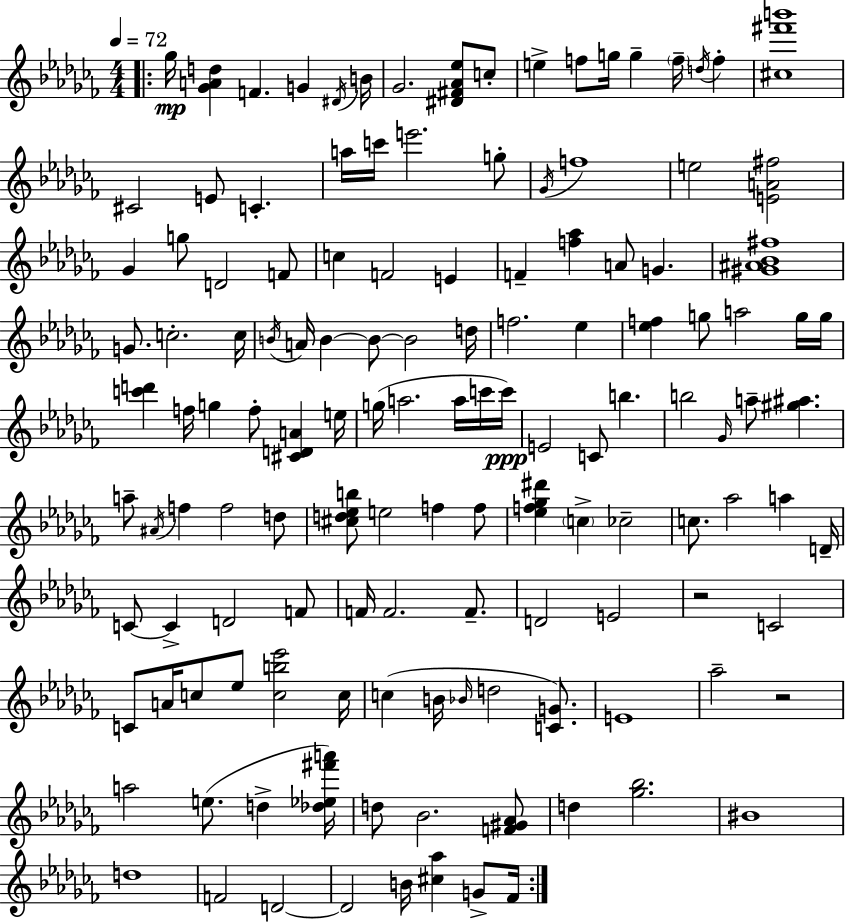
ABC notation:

X:1
T:
M:4/4
L:1/8
Q:1/4=72
K:Abm
|: !mp!g/2 [G=A=d]2 =F3 =G2 {/^D/2} =B/2 | G6 [^D^FAe] .=c | !accent!=e2 =f =g/2 !tenuto!=g2 !tenuto!=f/2 {/=d/2} .=f2 | [^c^f'=b']8 |
^C4 =E .=C3 | =a/2 =c'/2 =e'6 .=g | {/G/2} =f8 | =e4 [=E=A^f]4 |
G2 =g =D4 =F | =c2 =F4 =E2 | !tenuto!=F2 [=fa]2 =A =G3 | [^G^AB^f]8 |
=G3/2 .=c6 =c/2 | {/=B/2} =A/2 =B2- =B- =B4 =d/2 | =f6 e2 | [e=f]2 =g =a4 =g/2 =g/2 |
[=c'=d']2 =f/2 =g2 .=f [^C=D=A]2 =e/2 | (=g/2 =a6 =a/2 =c'/2 !ppp!=c'/2) | =E4 =C =b3 | =b4 {G/2} !tenuto!=a [^g^a]3 |
!tenuto!=a {/^A/2} =f2 =f4 =d | [^c=de=b] =e4 =f2 =f | [e=fg^d']2 !accent!=c2 !tenuto!_c4 | =c3/2 a4 =a2 !tenuto!=D/2 |
=C- !accent!=C2 =D4 =F | =F/2 =F6 !tenuto!=F3/2 | =D4 =E4 | z4 =C4 |
=C =A/2 =c e [=c=be']4 =c/2 | (=c2 =B/2 {_B/2} =d4 [=C=G]3/2) | =E8 | !tenuto!a4 z4 |
=a4 (=e3/2 !accent!=d2 [_d_e^f'=a']/2) | =d B6 [=F^GA] | =d2 [gb]6 | ^B8 |
=d8 | =F4 =D4- | =D4 =B/2 [^ca]2 !accent!=G F/2 :|